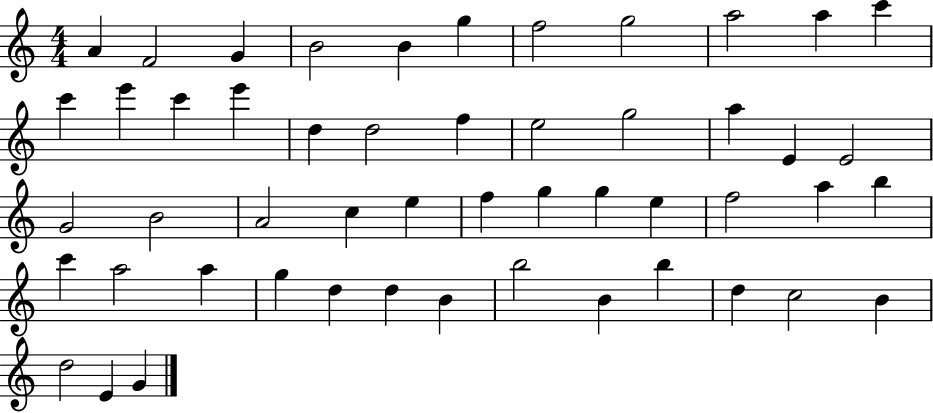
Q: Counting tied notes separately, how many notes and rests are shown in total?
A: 51